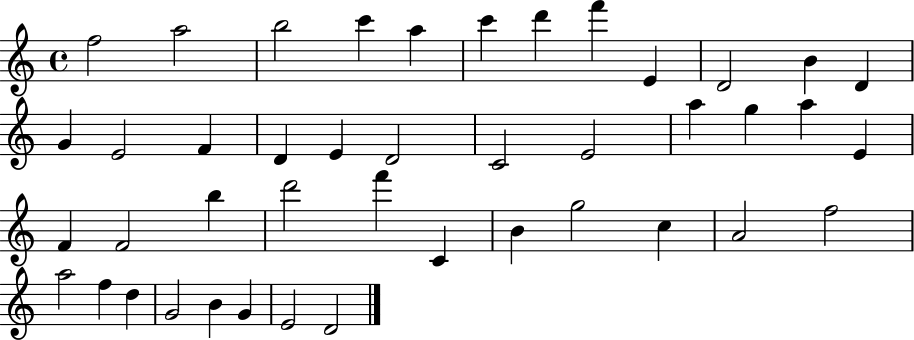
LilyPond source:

{
  \clef treble
  \time 4/4
  \defaultTimeSignature
  \key c \major
  f''2 a''2 | b''2 c'''4 a''4 | c'''4 d'''4 f'''4 e'4 | d'2 b'4 d'4 | \break g'4 e'2 f'4 | d'4 e'4 d'2 | c'2 e'2 | a''4 g''4 a''4 e'4 | \break f'4 f'2 b''4 | d'''2 f'''4 c'4 | b'4 g''2 c''4 | a'2 f''2 | \break a''2 f''4 d''4 | g'2 b'4 g'4 | e'2 d'2 | \bar "|."
}